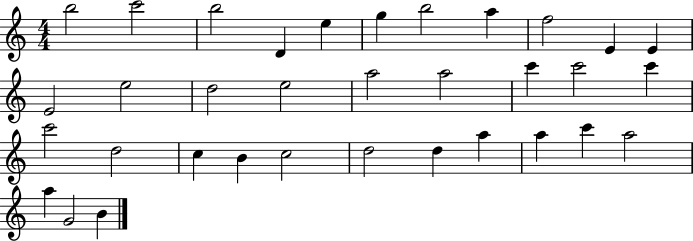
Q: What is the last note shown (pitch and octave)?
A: B4